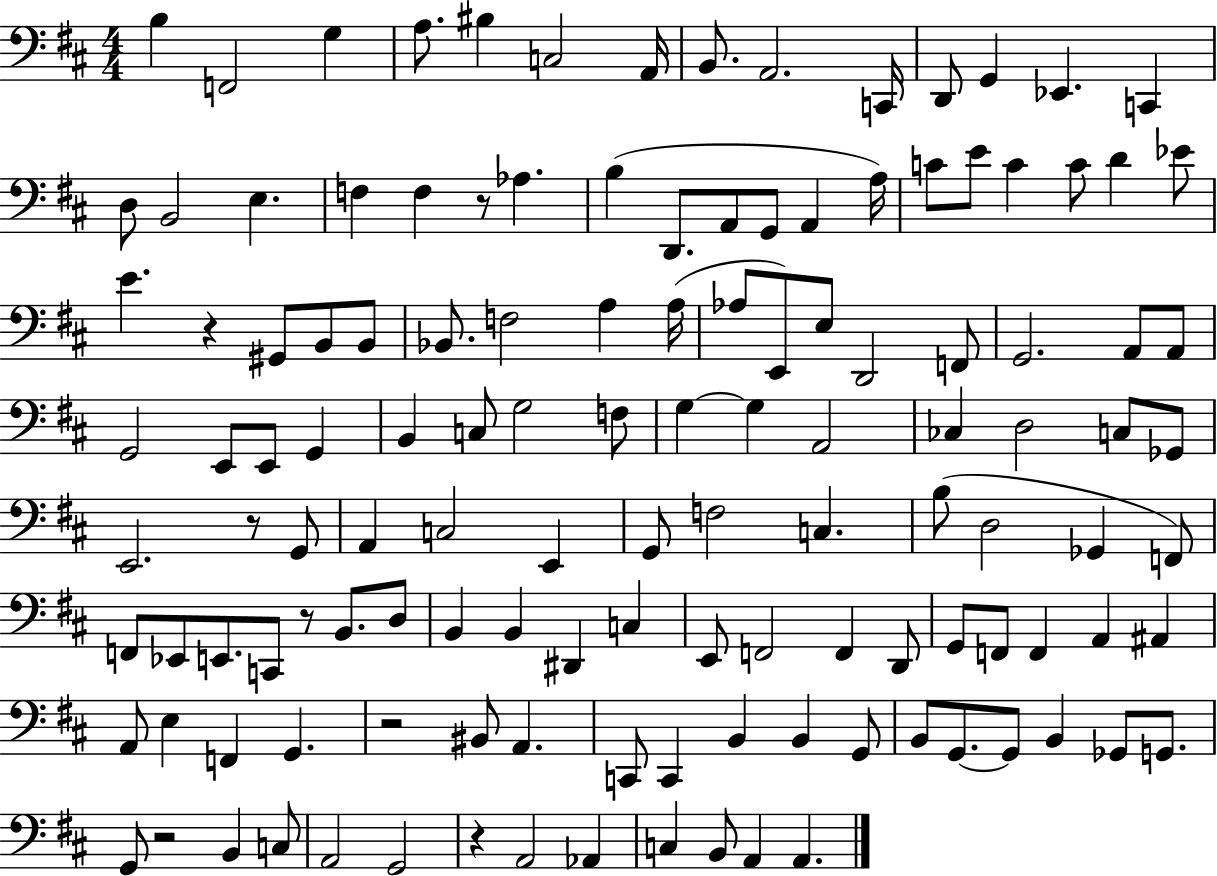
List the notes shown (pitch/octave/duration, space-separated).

B3/q F2/h G3/q A3/e. B#3/q C3/h A2/s B2/e. A2/h. C2/s D2/e G2/q Eb2/q. C2/q D3/e B2/h E3/q. F3/q F3/q R/e Ab3/q. B3/q D2/e. A2/e G2/e A2/q A3/s C4/e E4/e C4/q C4/e D4/q Eb4/e E4/q. R/q G#2/e B2/e B2/e Bb2/e. F3/h A3/q A3/s Ab3/e E2/e E3/e D2/h F2/e G2/h. A2/e A2/e G2/h E2/e E2/e G2/q B2/q C3/e G3/h F3/e G3/q G3/q A2/h Cb3/q D3/h C3/e Gb2/e E2/h. R/e G2/e A2/q C3/h E2/q G2/e F3/h C3/q. B3/e D3/h Gb2/q F2/e F2/e Eb2/e E2/e. C2/e R/e B2/e. D3/e B2/q B2/q D#2/q C3/q E2/e F2/h F2/q D2/e G2/e F2/e F2/q A2/q A#2/q A2/e E3/q F2/q G2/q. R/h B#2/e A2/q. C2/e C2/q B2/q B2/q G2/e B2/e G2/e. G2/e B2/q Gb2/e G2/e. G2/e R/h B2/q C3/e A2/h G2/h R/q A2/h Ab2/q C3/q B2/e A2/q A2/q.